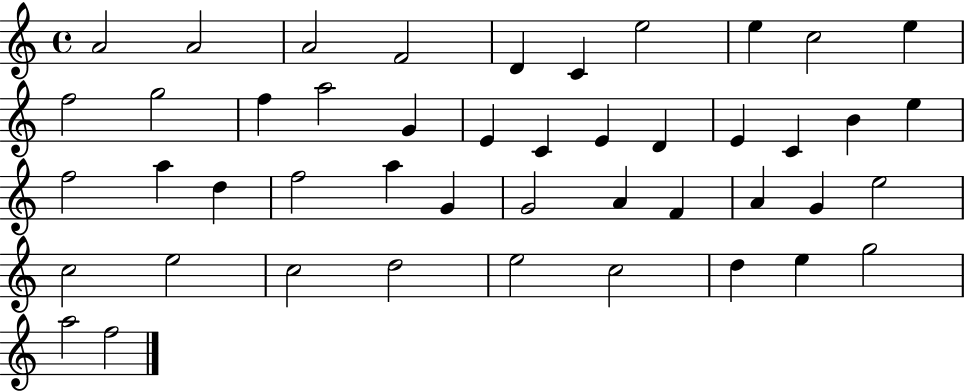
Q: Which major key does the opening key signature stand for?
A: C major